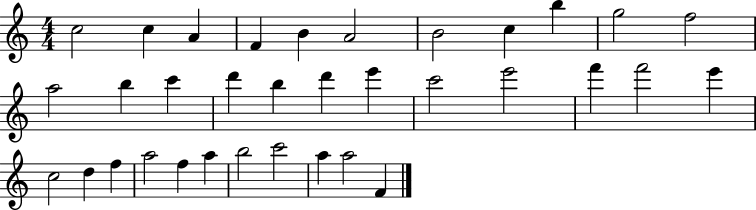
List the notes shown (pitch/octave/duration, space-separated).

C5/h C5/q A4/q F4/q B4/q A4/h B4/h C5/q B5/q G5/h F5/h A5/h B5/q C6/q D6/q B5/q D6/q E6/q C6/h E6/h F6/q F6/h E6/q C5/h D5/q F5/q A5/h F5/q A5/q B5/h C6/h A5/q A5/h F4/q